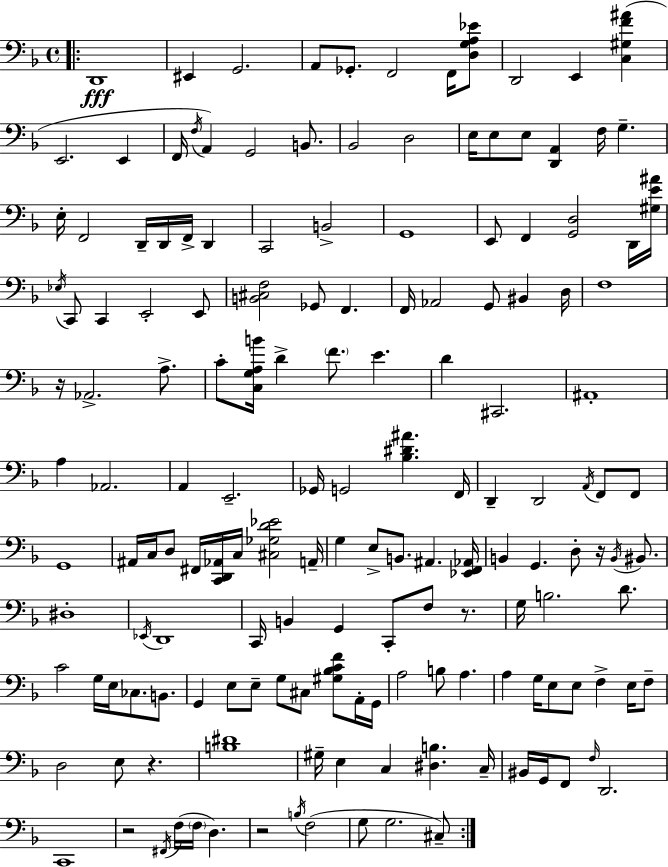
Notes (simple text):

D2/w E#2/q G2/h. A2/e Gb2/e. F2/h F2/s [D3,G3,A3,Eb4]/e D2/h E2/q [C3,G#3,F4,A#4]/q E2/h. E2/q F2/s {F3/s} A2/q G2/h B2/e. Bb2/h D3/h E3/s E3/e E3/e [D2,A2]/q F3/s G3/q. E3/s F2/h D2/s D2/s F2/s D2/q C2/h B2/h G2/w E2/e F2/q [G2,D3]/h D2/s [G#3,E4,A#4]/s {Eb3/s} C2/e C2/q E2/h E2/e [B2,C#3,F3]/h Gb2/e F2/q. F2/s Ab2/h G2/e B#2/q D3/s F3/w R/s Ab2/h. A3/e. C4/e [C3,G3,A3,B4]/s D4/q F4/e. E4/q. D4/q C#2/h. A#2/w A3/q Ab2/h. A2/q E2/h. Gb2/s G2/h [Bb3,D#4,A#4]/q. F2/s D2/q D2/h {A2/s} F2/e F2/e G2/w A#2/s C3/s D3/e F#2/s [C2,D2,Ab2]/s C3/s [C#3,Gb3,D4,Eb4]/h A2/s G3/q E3/e B2/e. A#2/q. [Eb2,F2,Ab2]/s B2/q G2/q. D3/e R/s {B2/s} B#2/e. D#3/w {Eb2/s} D2/w C2/s B2/q G2/q C2/e F3/e R/e. G3/s B3/h. D4/e. C4/h G3/s E3/s Cb3/e. B2/e. G2/q E3/e E3/e G3/e C#3/e [G#3,Bb3,C4,F4]/e A2/s G2/s A3/h B3/e A3/q. A3/q G3/s E3/e E3/e F3/q E3/s F3/e D3/h E3/e R/q. [B3,D#4]/w G#3/s E3/q C3/q [D#3,B3]/q. C3/s B#2/s G2/s F2/e {F3/s} D2/h. C2/w R/h {F#2/s} F3/s F3/s D3/q. R/h {B3/s} F3/h G3/e G3/h. C#3/e